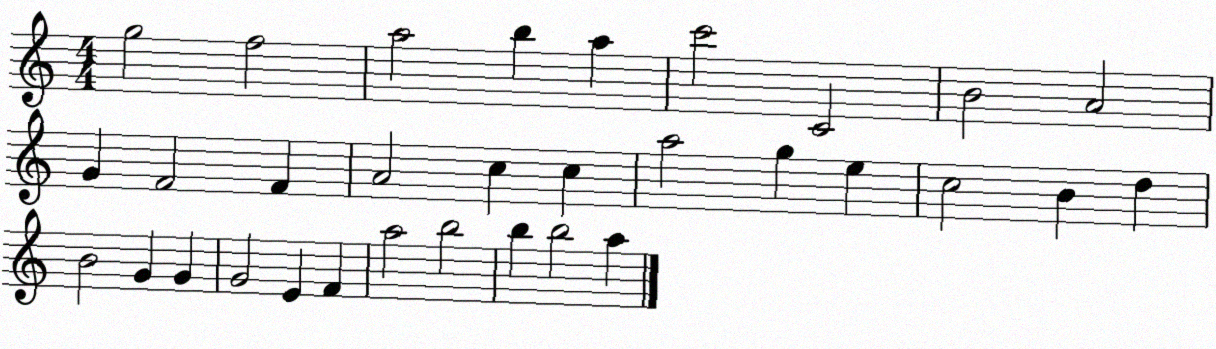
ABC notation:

X:1
T:
M:4/4
L:1/8
K:C
g4 f4 | a4 b2 a2 | c'4 C4 | B4 A4 |
G2 F4 F2 | A4 c2 c2 | a4 g2 e2 | c4 B2 d2 |
B4 G2 G2 | G4 E2 F2 | a4 b4 | b2 b4 a2 |]